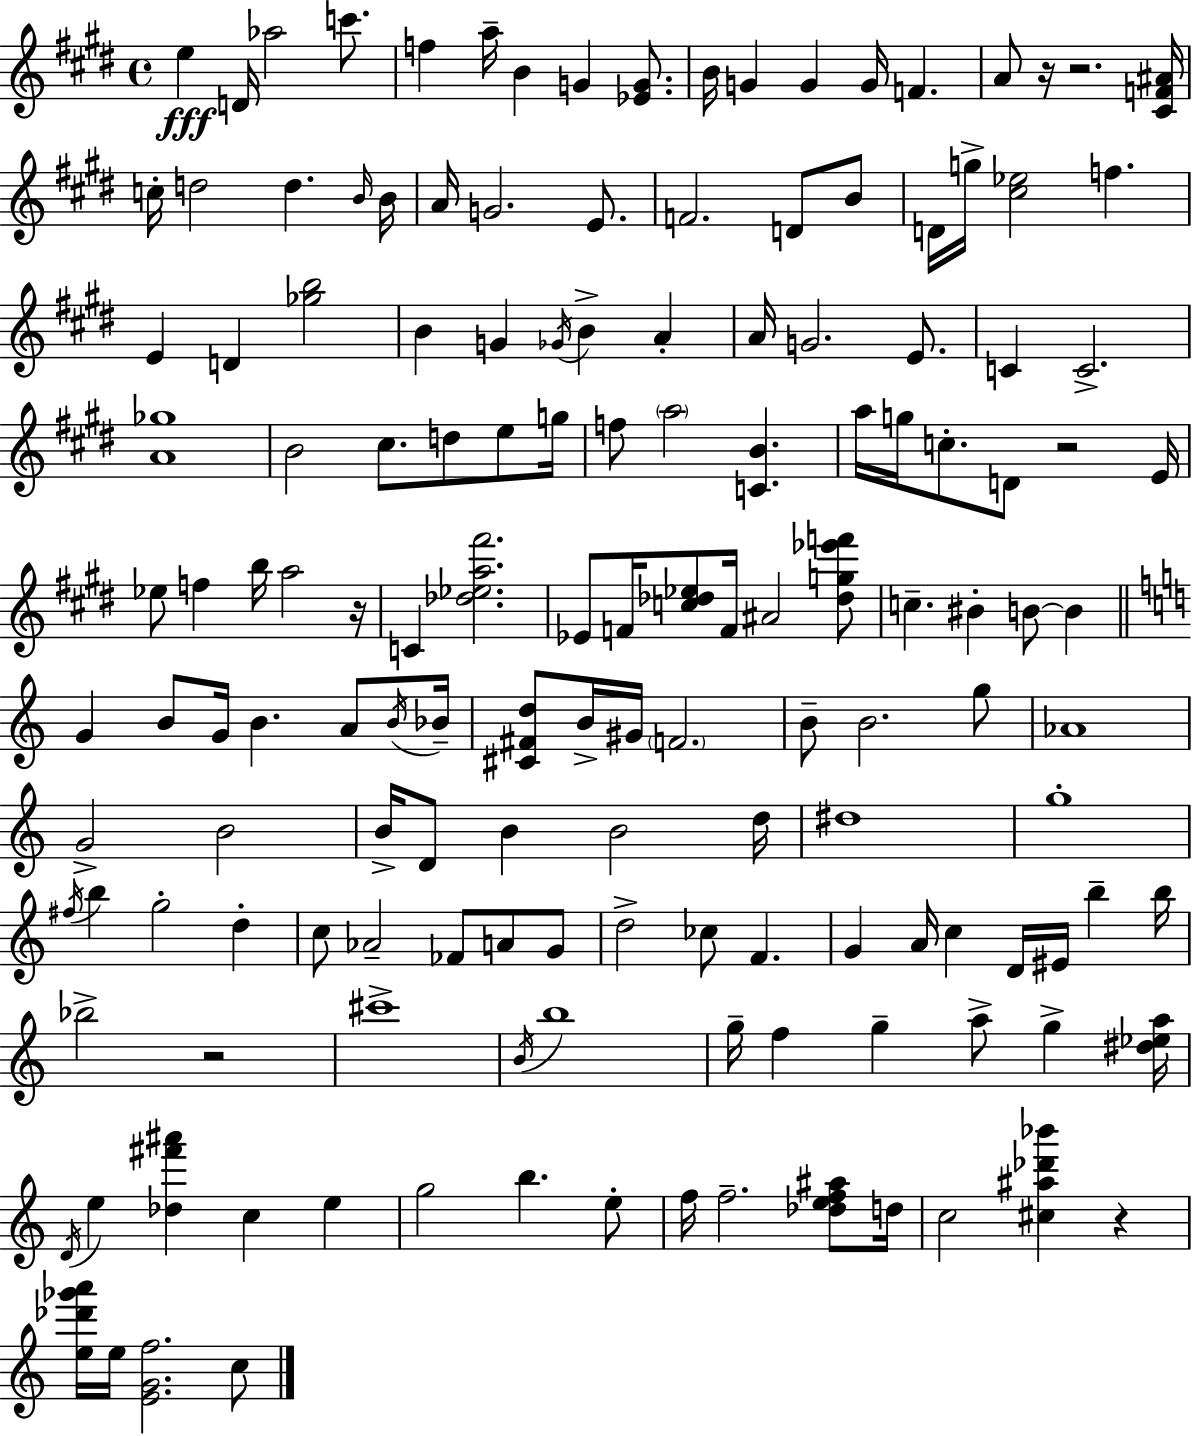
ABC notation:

X:1
T:
M:C
L:1/8
K:E
!fff!e2 =D/2 _a4 =c'3/2 | =f2 !tenuto!a/2 B2 =G2 [_E=G]3/2 | B/2 =G2 =G2 =G/2 =F3 | A z/2 z6 [C=F^A]/2 |
.=c/2 =d4 =d3 {B/2} B/2 | A/2 =G6 E3/2 | =F6 =D B | =D/2 !accent!=g/2 [c_e]4 =f3 |
E2 =D2 [_gb]4 | B2 =G2 {/_G/2} !accent!B2 .A2 | A/2 =G6 E3/2 | =C2 !accent!=C6 |
[A_g]8 | B4 c3/2 =d e =g/2 | =f a4 [=CB]3 | a/2 =g/2 .=c3/2 =D z4 E/2 |
_e =f2 b/2 a4 z/2 | =C2 [_d_eaf']6 | _E =F/2 [=c_d_e] =F/2 ^A4 [_d=g_e'=f'] | !tenuto!=c3 .^B2 =B- =B2 ||
K:C
G2 B G/2 B3 A {/B/2} !tenuto!_B/2 | [^C^Fd] !accent!B/2 ^G/2 =F6 | !tenuto!B B6 g | _A8 |
!accent!G4 B4 | !accent!B/2 D B2 B4 d/2 | ^d8 | .g8 |
{/^f/2} b2 .g4 .d2 | c !tenuto!_A4 _F =A G | !accent!d4 _c F3 | G2 A/2 c2 D/2 ^E/2 !tenuto!b2 b/2 |
!accent!_b4 z4 | !accent!^c'8 | {/B/2} b8 | !tenuto!g/2 f2 !tenuto!g2 !accent!a !accent!g2 [^d_ea]/2 |
{/D/2} e2 [_d^f'^a']2 c2 e2 | g4 b3 .e | f/2 !tenuto!f6 [_def^a] =d/2 | c4 [^c^a_d'_b']2 z2 |
[e_d'_g'a']/2 e/2 [E=Gf]6 c |]